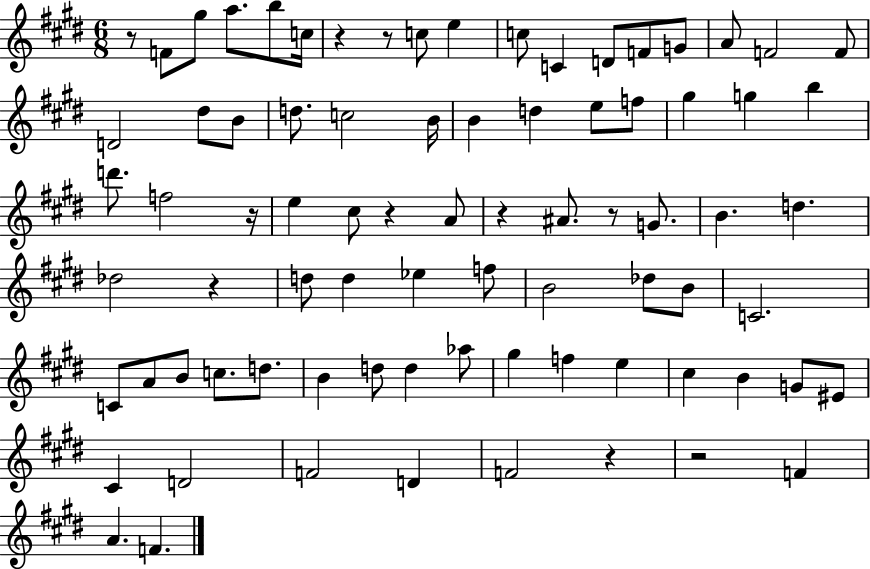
X:1
T:
M:6/8
L:1/8
K:E
z =F g a3/2 b =c/2 | z2 z =c e2 | =c =C2 =D =F =G | A =F4 =F |
=D4 ^d B | =d3/2 =c4 B/2 | B2 =d2 e =f | g2 =g2 b2 |
=d'3/2 =f4 z/2 | e2 c z2 A | z2 ^A3/2 z =G3/2 | B3 =d3 |
_d4 z2 | =d =d2 _e2 =f | B4 _d B | =C6 |
=C A B =c3/2 =d3/2 | B2 =d =d2 _a | g2 =f2 e2 | c2 B2 =G ^E |
C2 =D4 | =F4 =D2 | =F4 z2 | z4 =F2 |
A3 =F3 |]